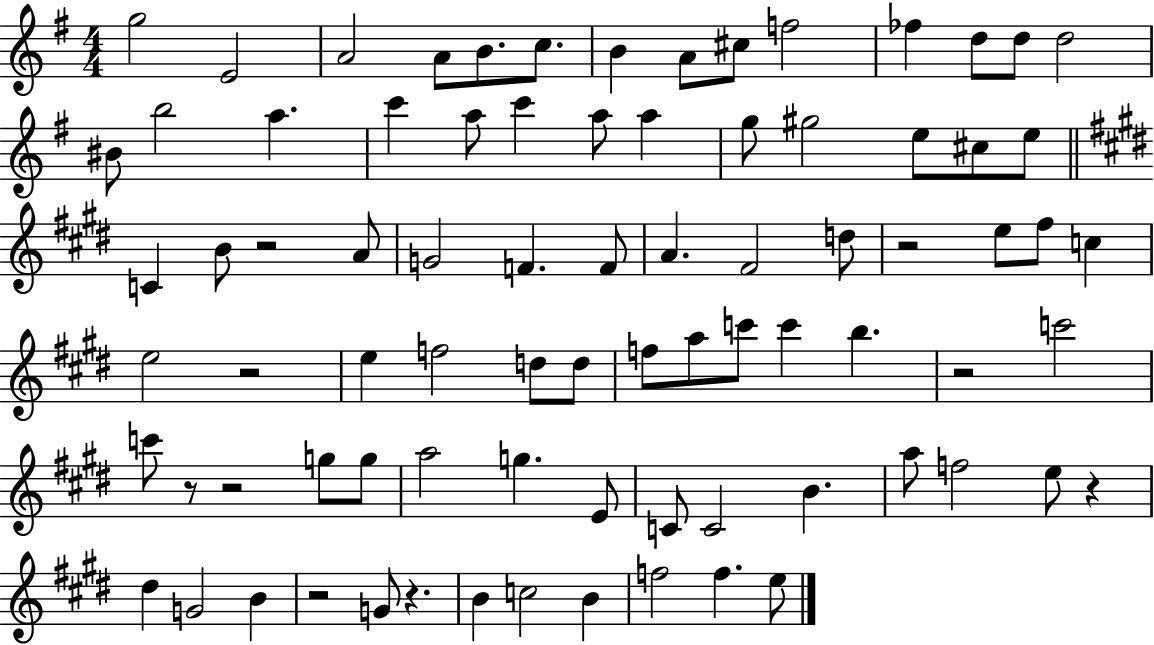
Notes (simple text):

G5/h E4/h A4/h A4/e B4/e. C5/e. B4/q A4/e C#5/e F5/h Fb5/q D5/e D5/e D5/h B#4/e B5/h A5/q. C6/q A5/e C6/q A5/e A5/q G5/e G#5/h E5/e C#5/e E5/e C4/q B4/e R/h A4/e G4/h F4/q. F4/e A4/q. F#4/h D5/e R/h E5/e F#5/e C5/q E5/h R/h E5/q F5/h D5/e D5/e F5/e A5/e C6/e C6/q B5/q. R/h C6/h C6/e R/e R/h G5/e G5/e A5/h G5/q. E4/e C4/e C4/h B4/q. A5/e F5/h E5/e R/q D#5/q G4/h B4/q R/h G4/e R/q. B4/q C5/h B4/q F5/h F5/q. E5/e